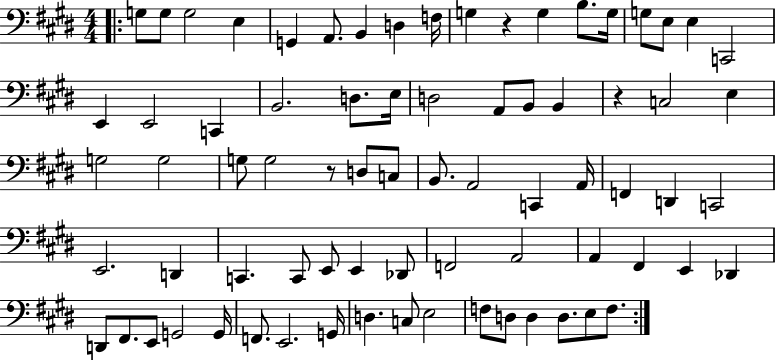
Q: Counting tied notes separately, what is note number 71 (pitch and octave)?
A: E3